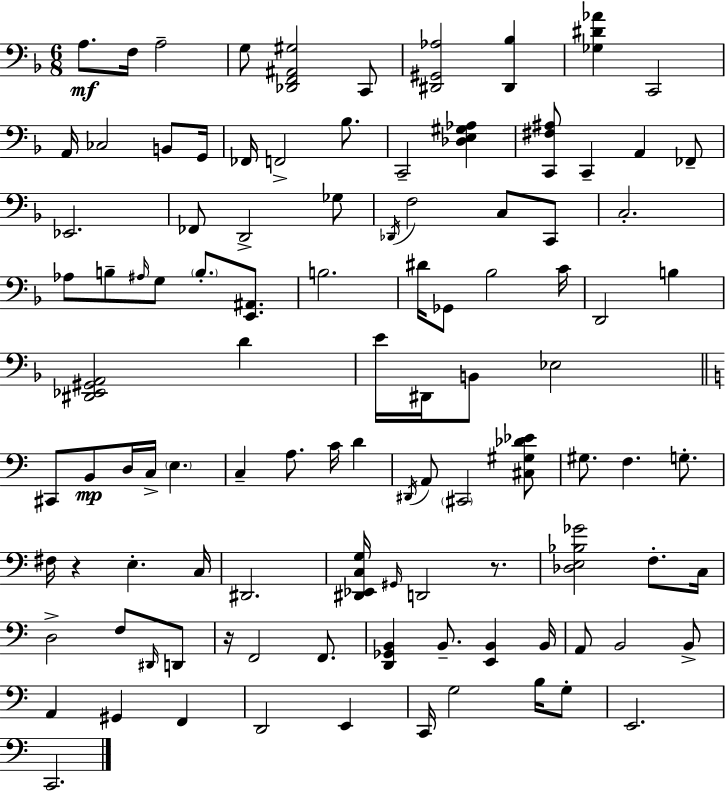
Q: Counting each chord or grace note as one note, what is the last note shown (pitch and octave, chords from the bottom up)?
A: C2